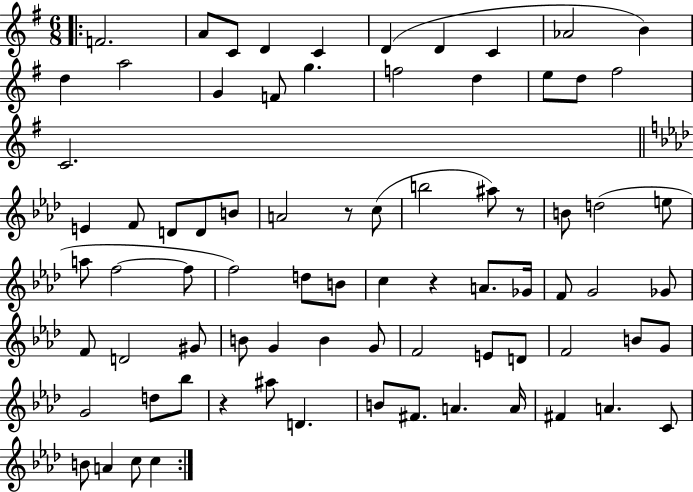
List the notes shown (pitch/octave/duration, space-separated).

F4/h. A4/e C4/e D4/q C4/q D4/q D4/q C4/q Ab4/h B4/q D5/q A5/h G4/q F4/e G5/q. F5/h D5/q E5/e D5/e F#5/h C4/h. E4/q F4/e D4/e D4/e B4/e A4/h R/e C5/e B5/h A#5/e R/e B4/e D5/h E5/e A5/e F5/h F5/e F5/h D5/e B4/e C5/q R/q A4/e. Gb4/s F4/e G4/h Gb4/e F4/e D4/h G#4/e B4/e G4/q B4/q G4/e F4/h E4/e D4/e F4/h B4/e G4/e G4/h D5/e Bb5/e R/q A#5/e D4/q. B4/e F#4/e. A4/q. A4/s F#4/q A4/q. C4/e B4/e A4/q C5/e C5/q